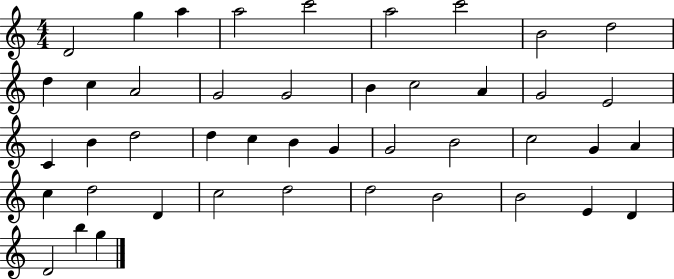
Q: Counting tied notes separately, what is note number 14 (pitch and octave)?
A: G4